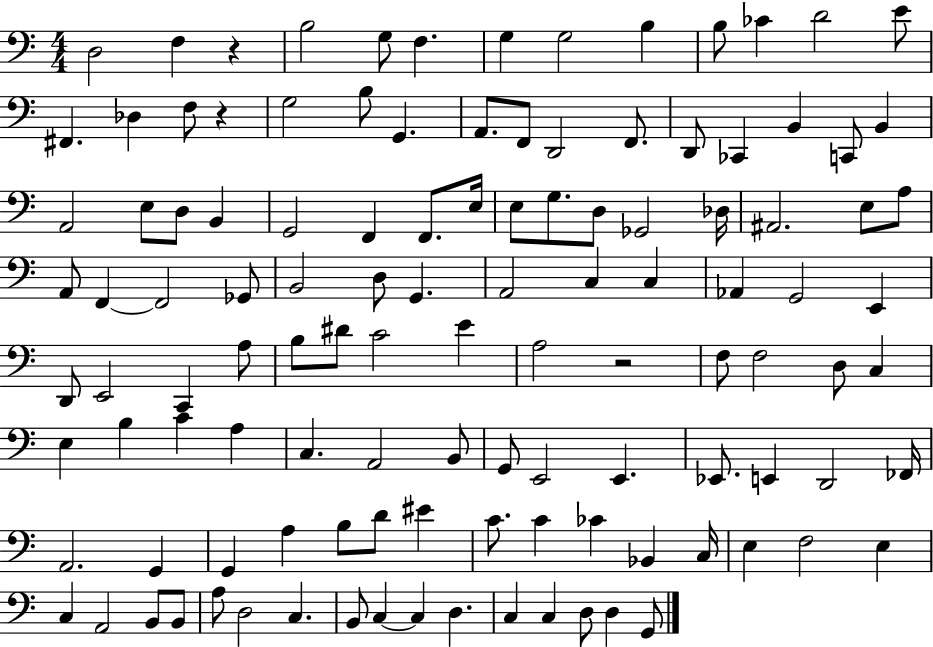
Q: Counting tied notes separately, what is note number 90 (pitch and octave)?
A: E#4